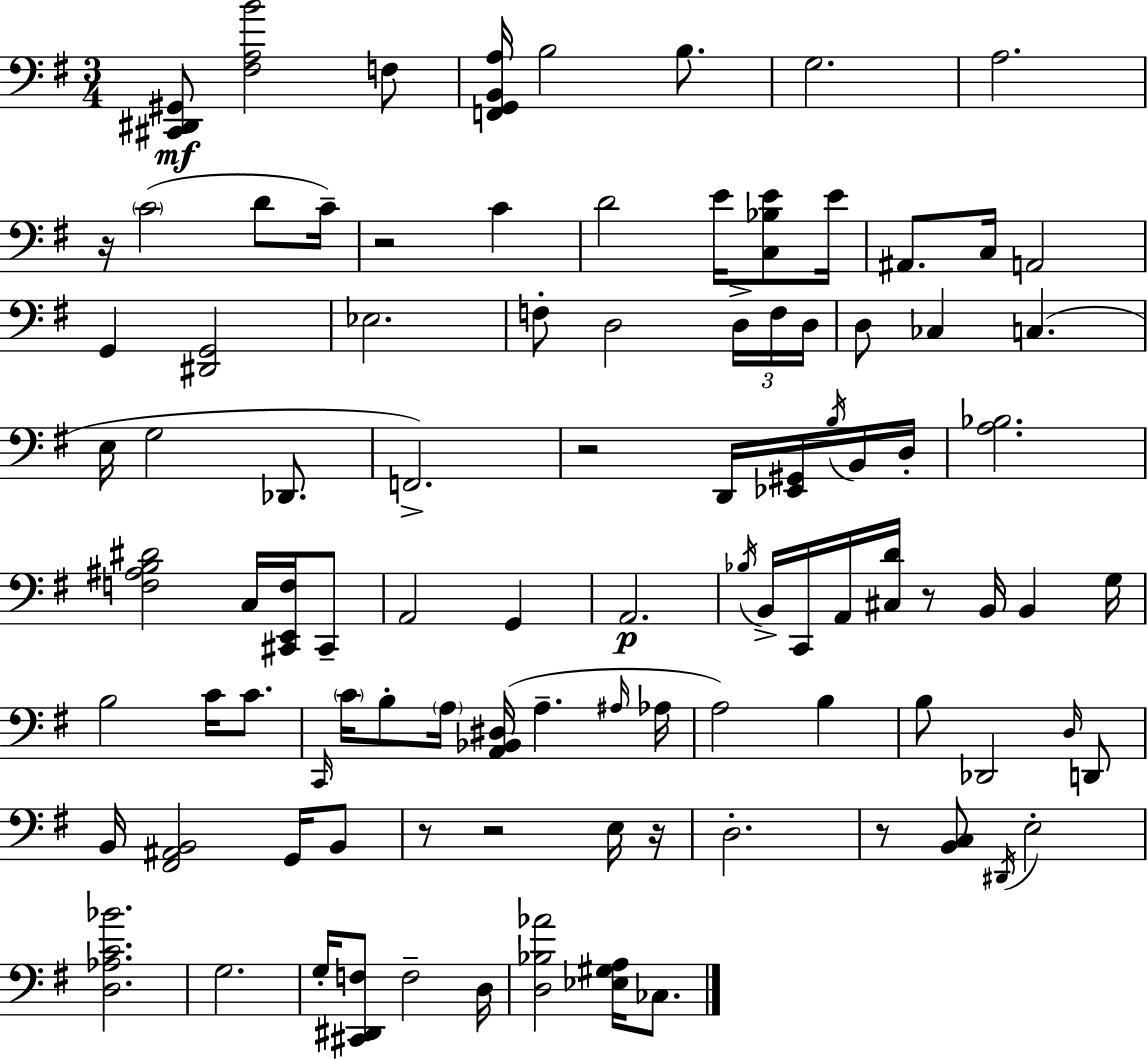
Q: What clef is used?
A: bass